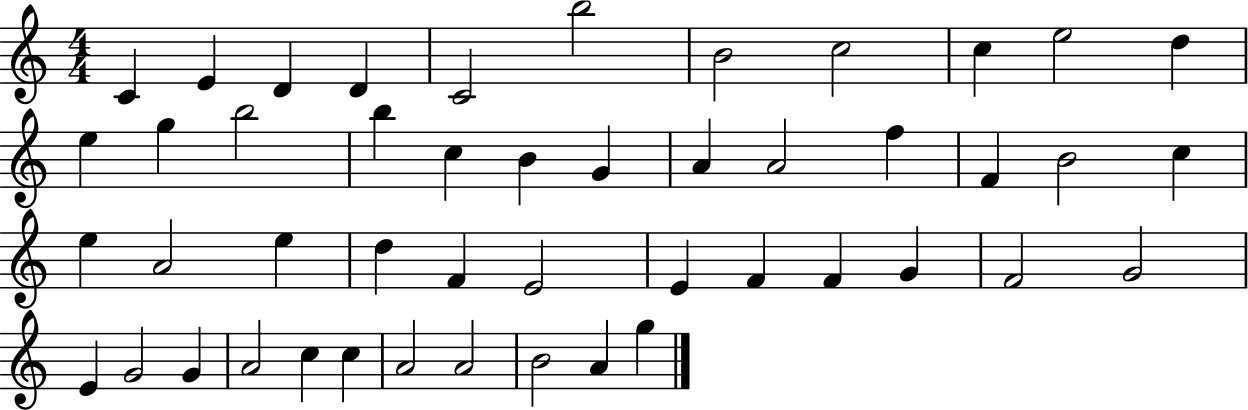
X:1
T:
M:4/4
L:1/8
K:C
C2 E2 D2 D2 | C4 b4 | B4 c4 | c2 e4 d2 |
e2 g2 b4 | b2 c2 B2 G2 | A2 A4 f2 | F2 B4 c2 |
e2 A4 e2 | d2 F2 E4 | E2 F2 F2 G2 | F4 G4 |
E2 G4 G2 | A4 c2 c2 | A4 A4 | B4 A2 g2 |]